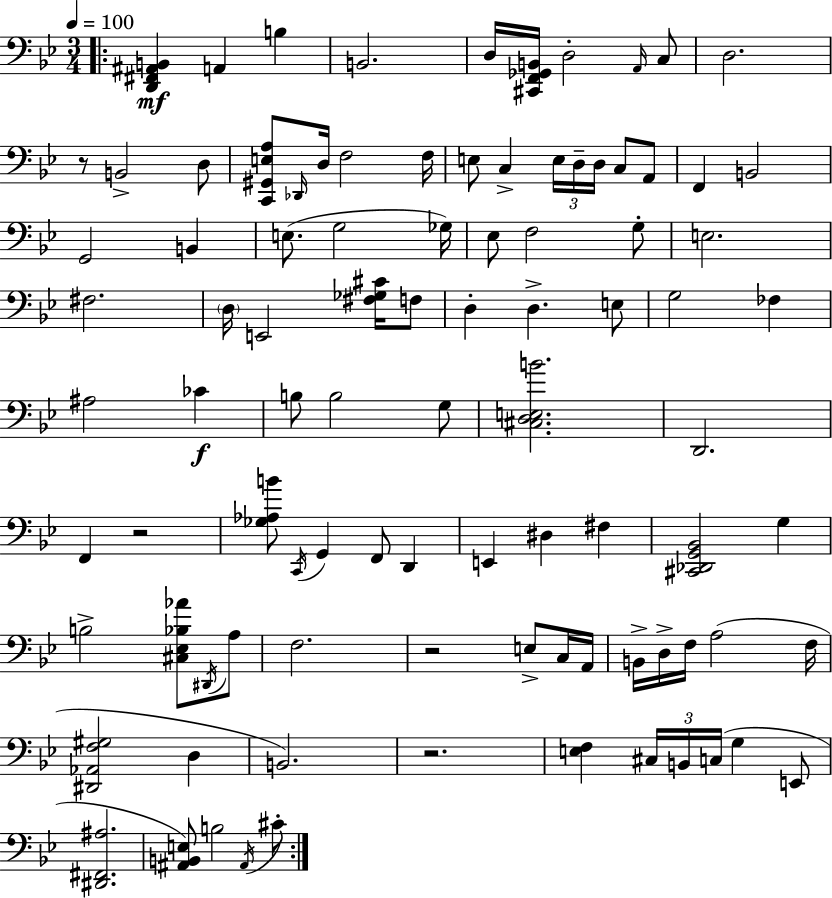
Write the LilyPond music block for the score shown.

{
  \clef bass
  \numericTimeSignature
  \time 3/4
  \key bes \major
  \tempo 4 = 100
  \repeat volta 2 { \bar ".|:" <d, fis, ais, b,>4\mf a,4 b4 | b,2. | d16 <cis, f, ges, b,>16 d2-. \grace { a,16 } c8 | d2. | \break r8 b,2-> d8 | <c, gis, e a>8 \grace { des,16 } d16 f2 f16 | e8 c4-> \tuplet 3/2 { e16 d16-- d16 } c8 a,8 | f,4 b,2 | \break g,2 b,4 | e8.( g2 ges16) | ees8 f2 g8-. | e2. | \break fis2. | \parenthesize d16 e,2 <fis ges cis'>16 f8 | d4-. d4.-> e8 | g2 fes4 | \break ais2 ces'4\f | b8 b2 g8 | <cis d e b'>2. | d,2. | \break f,4 r2 | <ges aes b'>8 \acciaccatura { c,16 } g,4 f,8 d,4 | e,4 dis4 fis4 | <cis, des, g, bes,>2 g4 | \break b2-> <cis ees bes aes'>8 \acciaccatura { dis,16 } a8 | f2. | r2 e8-> c16 a,16 | b,16-> d16-> f16 a2( f16 | \break <dis, aes, f gis>2 d4 | b,2.) | r2. | <e f>4 \tuplet 3/2 { cis16 b,16 c16( } g4 e,8 | \break <dis, fis, ais>2. | <ais, b, e>8) b2 \acciaccatura { ais,16 } cis'8-. | }
}